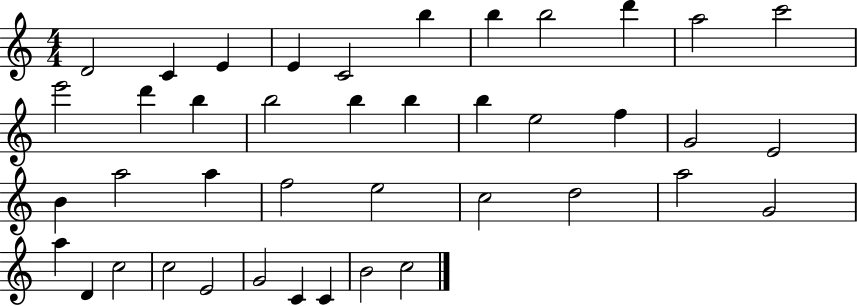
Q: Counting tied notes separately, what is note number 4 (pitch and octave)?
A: E4